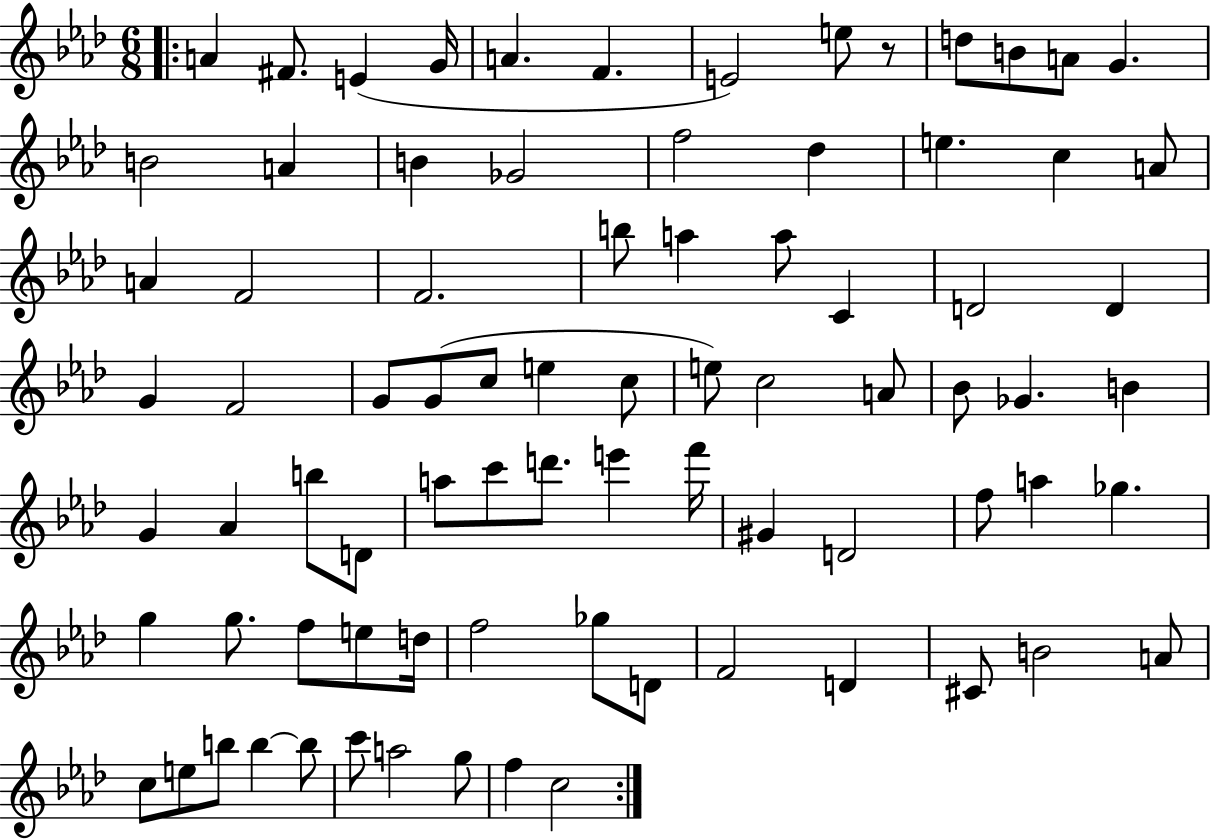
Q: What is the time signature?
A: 6/8